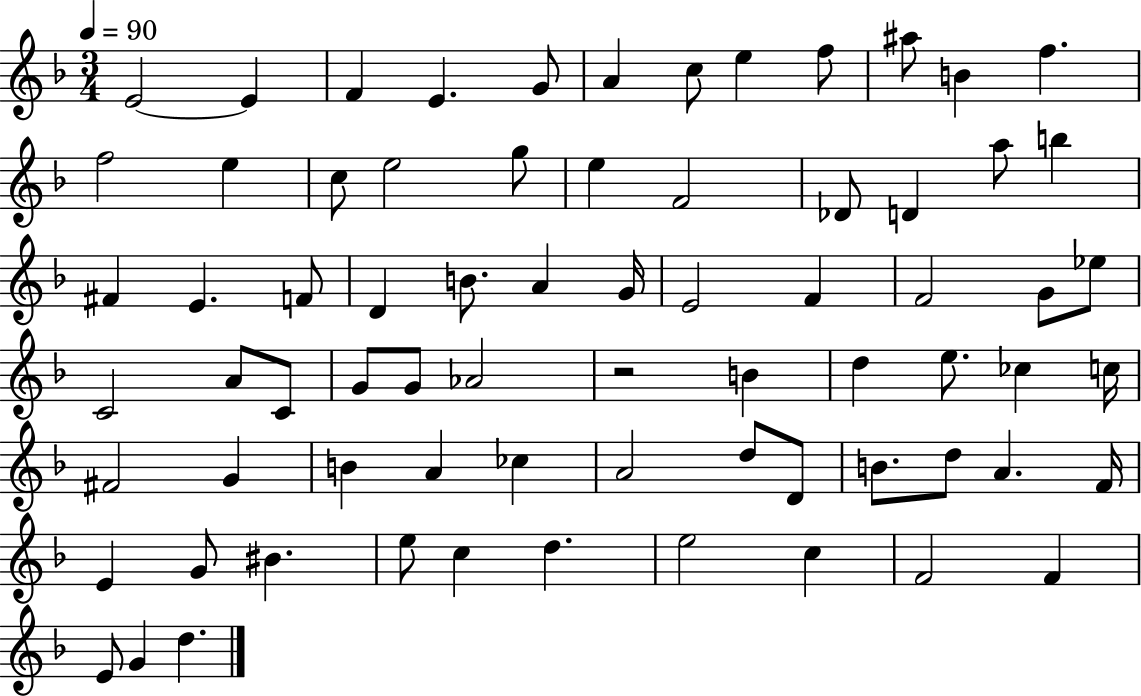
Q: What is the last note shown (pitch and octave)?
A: D5